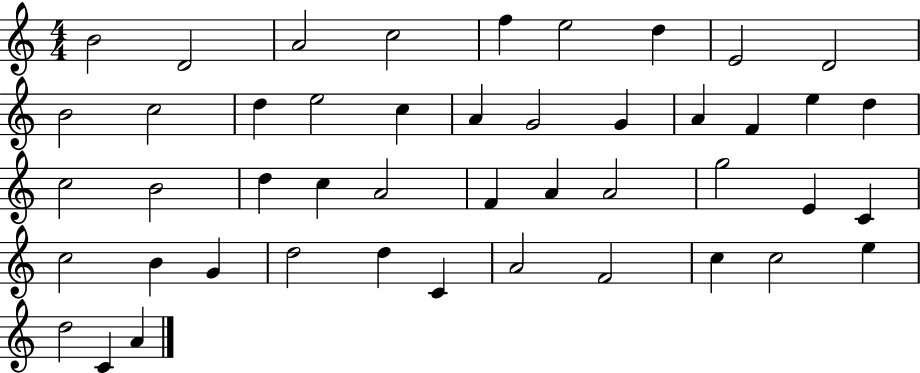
B4/h D4/h A4/h C5/h F5/q E5/h D5/q E4/h D4/h B4/h C5/h D5/q E5/h C5/q A4/q G4/h G4/q A4/q F4/q E5/q D5/q C5/h B4/h D5/q C5/q A4/h F4/q A4/q A4/h G5/h E4/q C4/q C5/h B4/q G4/q D5/h D5/q C4/q A4/h F4/h C5/q C5/h E5/q D5/h C4/q A4/q